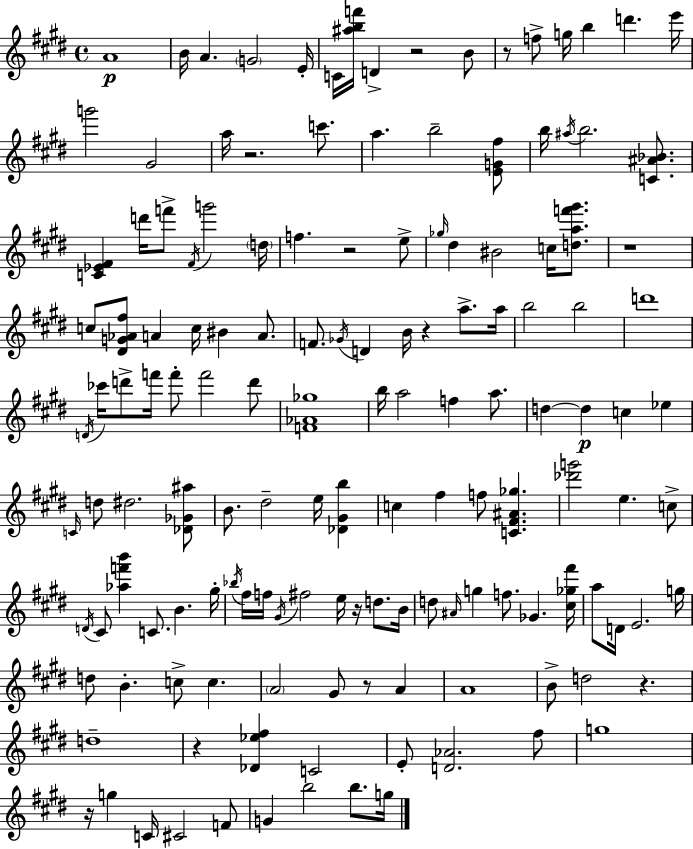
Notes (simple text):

A4/w B4/s A4/q. G4/h E4/s C4/s [A#5,B5,F6]/s D4/q R/h B4/e R/e F5/e G5/s B5/q D6/q. E6/s G6/h G#4/h A5/s R/h. C6/e. A5/q. B5/h [E4,G4,F#5]/e B5/s {A#5/s} B5/h. [C4,A#4,Bb4]/e. [C4,Eb4,F#4]/q D6/s F6/e {F#4/s} G6/h D5/s F5/q. R/h E5/e {Gb5/s} D#5/q B#4/h C5/s [D5,A5,F6,G#6]/e. R/w C5/e [D#4,G4,Ab4,F#5]/e A4/q C5/s B#4/q A4/e. F4/e. {Gb4/s} D4/q B4/s R/q A5/e. A5/s B5/h B5/h D6/w {D4/s} Cb6/s D6/e F6/s F6/e F6/h D6/e [F4,Ab4,Gb5]/w B5/s A5/h F5/q A5/e. D5/q D5/q C5/q Eb5/q {C4/s} D5/e D#5/h. [Db4,Gb4,A#5]/e B4/e. D#5/h E5/s [Db4,G#4,B5]/q C5/q F#5/q F5/e [C4,F#4,A#4,Gb5]/q. [Db6,G6]/h E5/q. C5/e {D4/s} C#4/e [Ab5,F6,B6]/q C4/e. B4/q. G#5/s {Bb5/s} F#5/s F5/s {G#4/s} F#5/h E5/s R/s D5/e. B4/s D5/e {A#4/s} G5/q F5/e. Gb4/q. [C#5,Gb5,F#6]/s A5/e D4/s E4/h. G5/s D5/e B4/q. C5/e C5/q. A4/h G#4/e R/e A4/q A4/w B4/e D5/h R/q. D5/w R/q [Db4,Eb5,F#5]/q C4/h E4/e [D4,Ab4]/h. F#5/e G5/w R/s G5/q C4/s C#4/h F4/e G4/q B5/h B5/e. G5/s